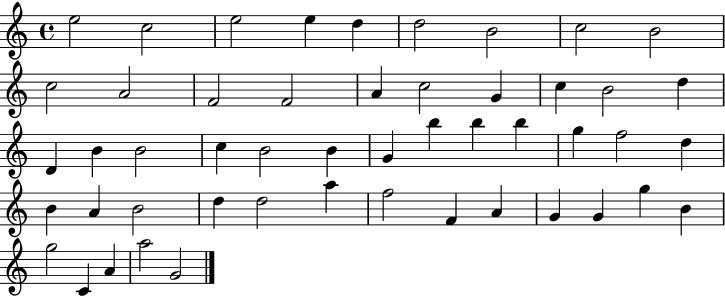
X:1
T:
M:C
L:1/8
K:C
e4 c4 | e4 e2 d2 | d4 B4 | c4 B4 |
c4 A4 | F4 F4 | A2 c4 G2 | c2 B4 d2 |
D2 B2 B4 | c2 B4 B2 | G2 b2 b2 b2 | g2 f4 d2 |
B2 A2 B4 | d2 d4 a2 | f4 F2 A2 | G2 G2 g2 B2 |
g4 C2 A2 | a4 G4 |]